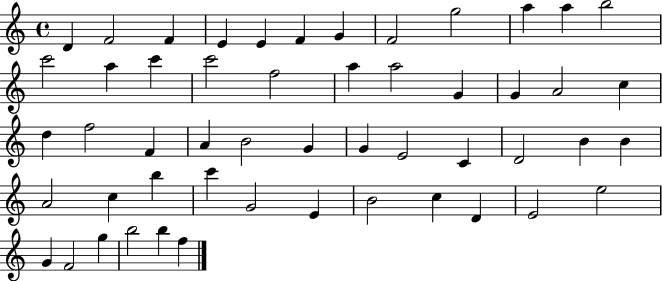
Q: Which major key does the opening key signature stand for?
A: C major